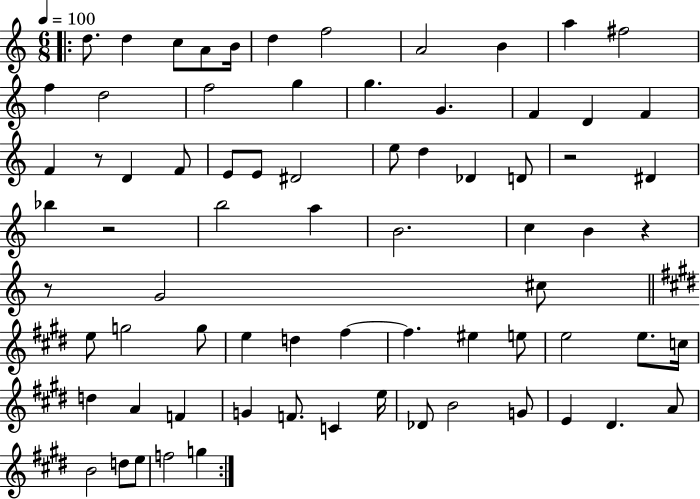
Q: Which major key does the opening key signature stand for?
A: C major